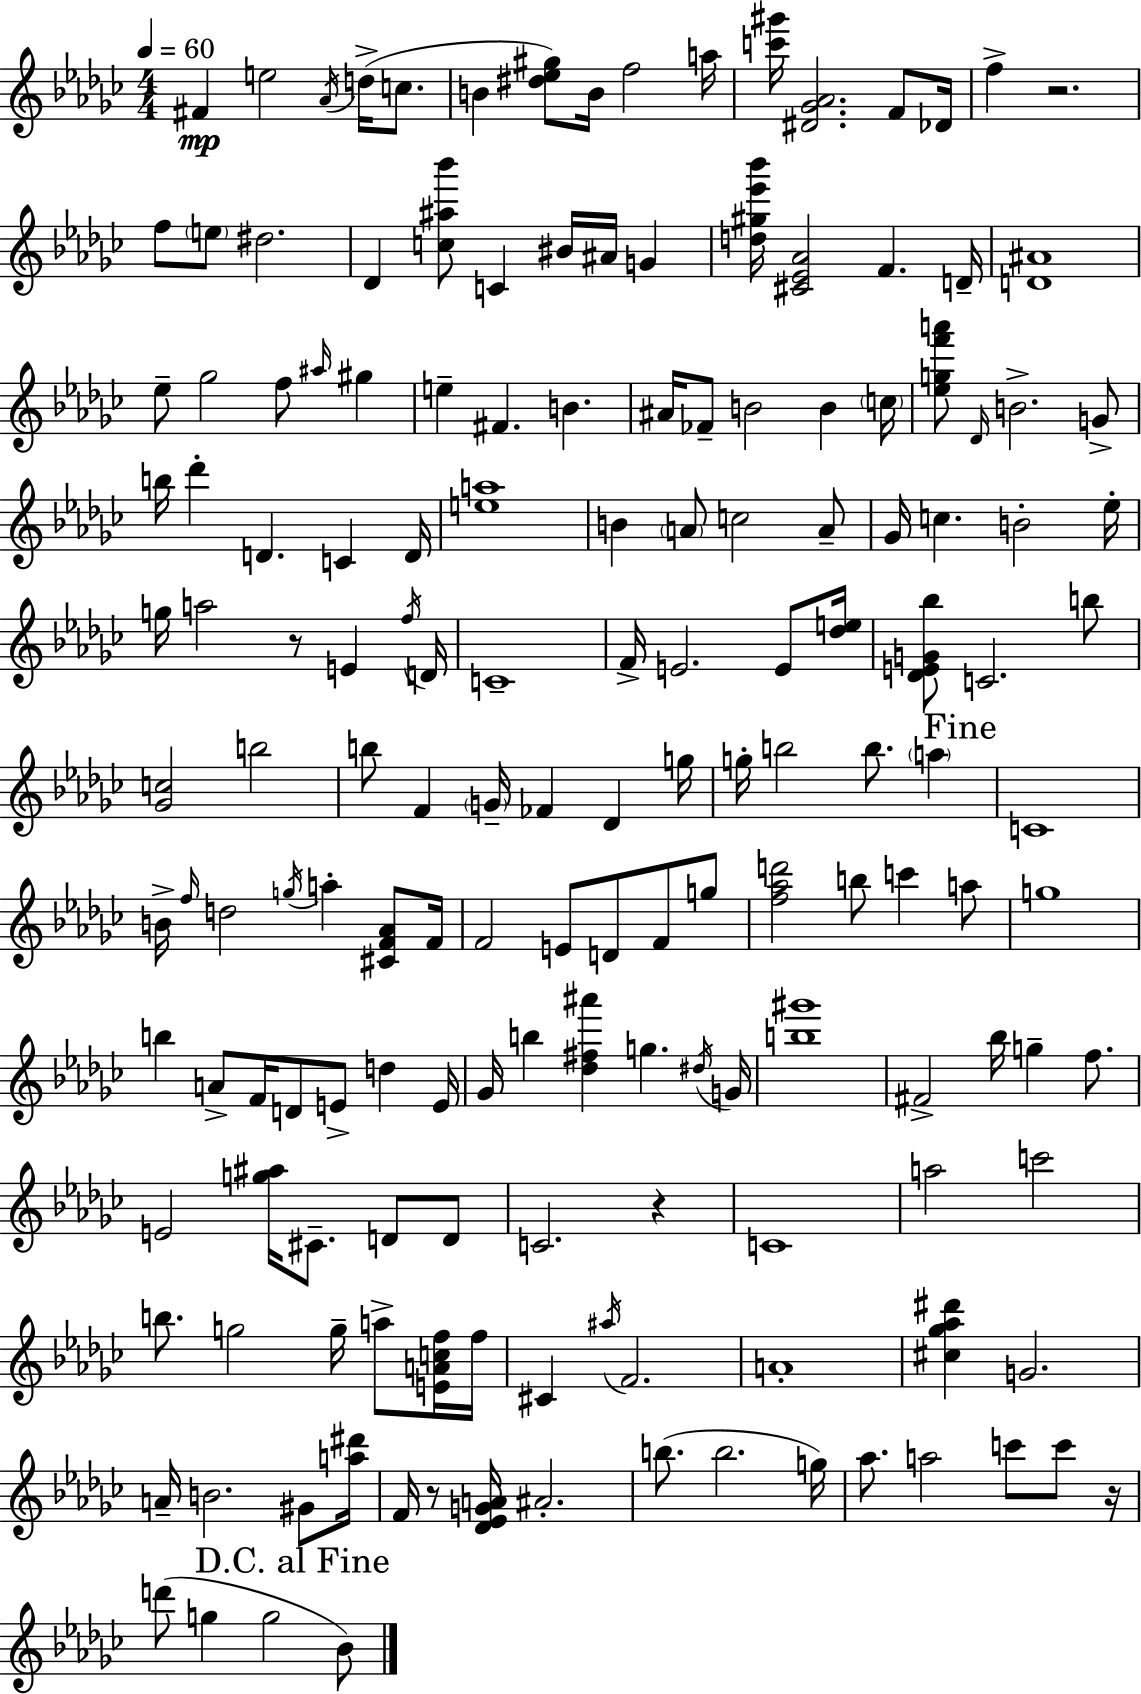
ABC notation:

X:1
T:
M:4/4
L:1/8
Q:1/4=60
K:Ebm
!mp!^F2 =e4 {/A/2} (!accent!=d/2 =c3/2 | =B2 [^de^g]) =B/2 f4 =a/2 | [=c'^g']/2 [^D_GA]6 F _D/2 | !accent!f2 z6 |
f =e ^d6 | D2 [=c^ab'] =C2 ^B/2 ^A/2 =G2 | [=d^ge'b']/2 [^CEA]4 F3 !tenuto!=D/2 | [=D^A]8 |
!tenuto!e g4 f {^a/2} ^g2 | !tenuto!=e2 ^F3 =B3 | ^A/2 !tenuto!_F =B4 =B2 =c/2 | [e=gf'=a'] {D/2} !accent!=B6 !accent!=G |
=b/2 .d'2 =D3 =C2 =D/2 | [=e=a]8 | =B2 =A =c4 !tenuto!=A | G/2 =c3 .=B4 .e/2 |
=g/2 =a4 z =E2 {/f/2} =D/2 | !tenuto!=C8 | !accent!F/2 =E6 =E [d=e]/2 | [D=E=Gb] =C6 =b |
[G=c]4 =b4 | =b F2 !tenuto!=G/2 _F2 D2 =g/2 | .=g/2 =b4 =b3/2 =a2 "^Fine"| =C8 |
!accent!=B/2 {f/2} =d4 {/=g/2} .=a2 [^CF_A] F/2 | F4 =E =D F =g | [fa=d']4 =b =c'2 =a | =g8 |
=b2 !accent!=A F/2 =D !accent!=E =d2 =E/2 | G/2 =b2 [d^f^a']2 =g3 {/^d/2} =G/2 | [=b^g']8 | !accent!^F4 b/2 !tenuto!=g2 =f3/2 |
=E4 [=g^a]/2 !tenuto!^C3/2 =D =D | =C6 z2 | =C8 | =a4 =c'4 |
=b3/2 =g4 !tenuto!=g/2 !accent!=a [=E=A=cf]/2 f/2 | ^C2 {/^a/2} F6 | .=A8 | [^cga^d']2 =G6 |
!tenuto!=A/2 =B6 ^G [=a^d']/2 | F/2 z [DE=G=A]/2 .^A6 | (=b3/2 =b6 =g/2) | a3/2 =a4 =c' =c' z/2 |
(=d' =g2 =g4 B) "^D.C. al Fine"|]